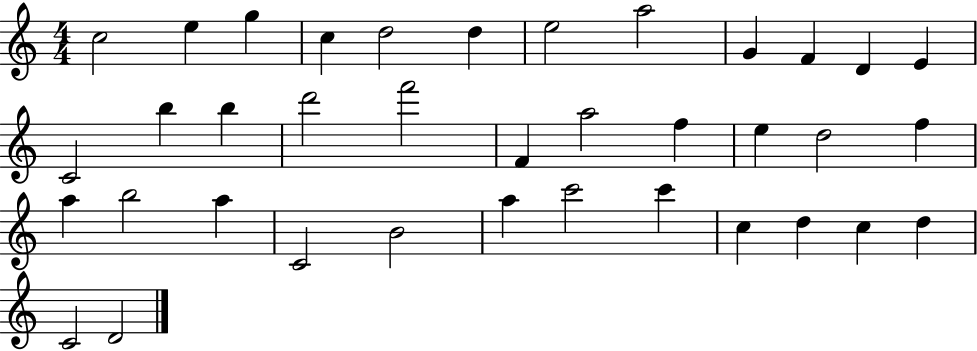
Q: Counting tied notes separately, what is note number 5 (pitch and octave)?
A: D5